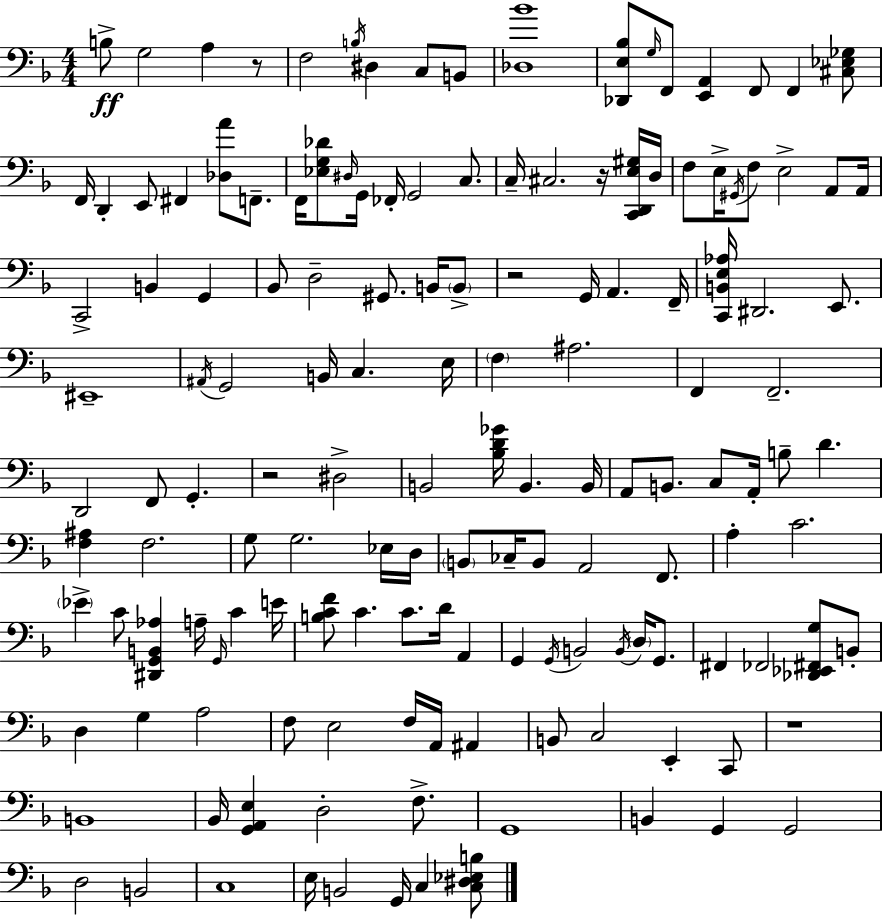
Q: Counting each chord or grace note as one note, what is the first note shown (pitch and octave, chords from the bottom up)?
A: B3